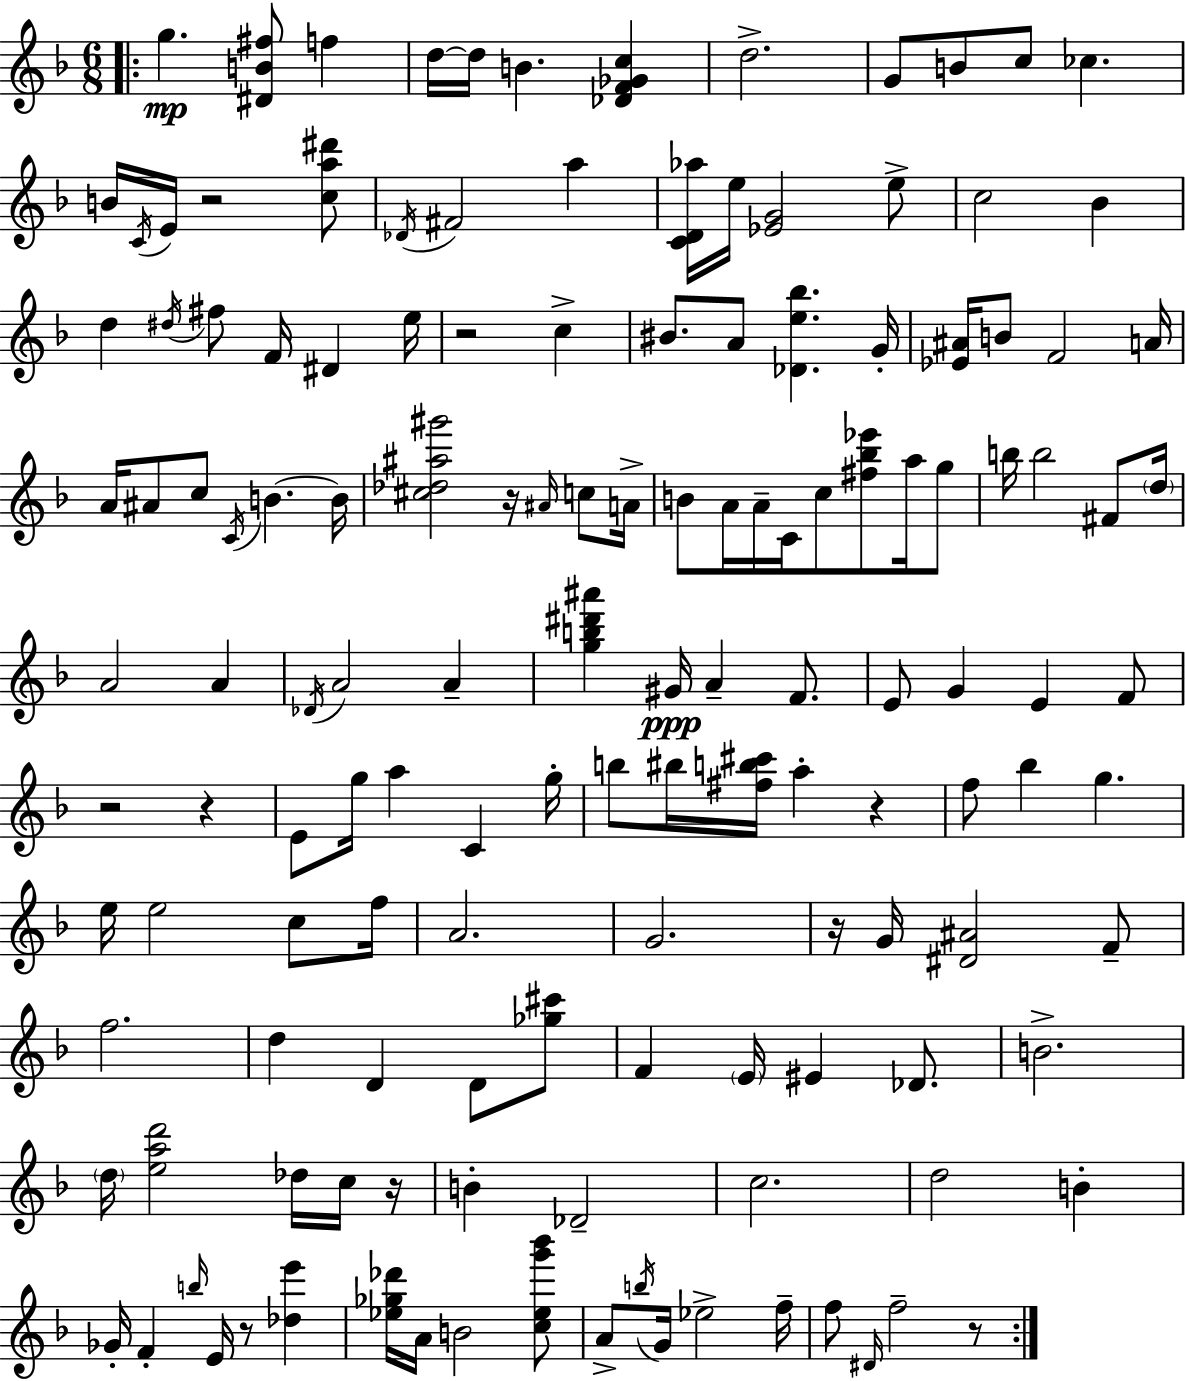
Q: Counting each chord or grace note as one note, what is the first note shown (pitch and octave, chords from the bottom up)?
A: G5